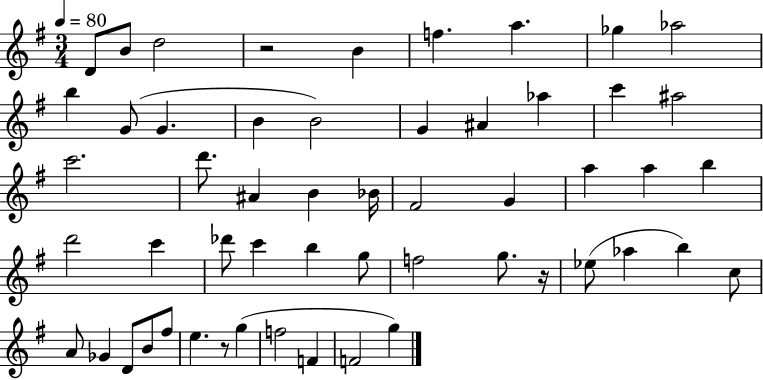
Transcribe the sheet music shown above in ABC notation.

X:1
T:
M:3/4
L:1/8
Q:1/4=80
K:G
D B d4 | z4 B2 | =f3 a3 | _g2 _a4 |
b2 (G G3 | B2 B4) | G2 ^A2 _a2 | c'2 ^a4 |
c'6 | d'3/2 ^A2 B2 _B/2 | F4 G2 | a2 a2 b2 |
d'4 c'2 | _d' c'2 b2 g | =f4 g3/2 z/2 | (_e _a2 b2) c |
A _G2 D B f | e3 z (g2 | =f4 =F2 | =F4 g2) |]